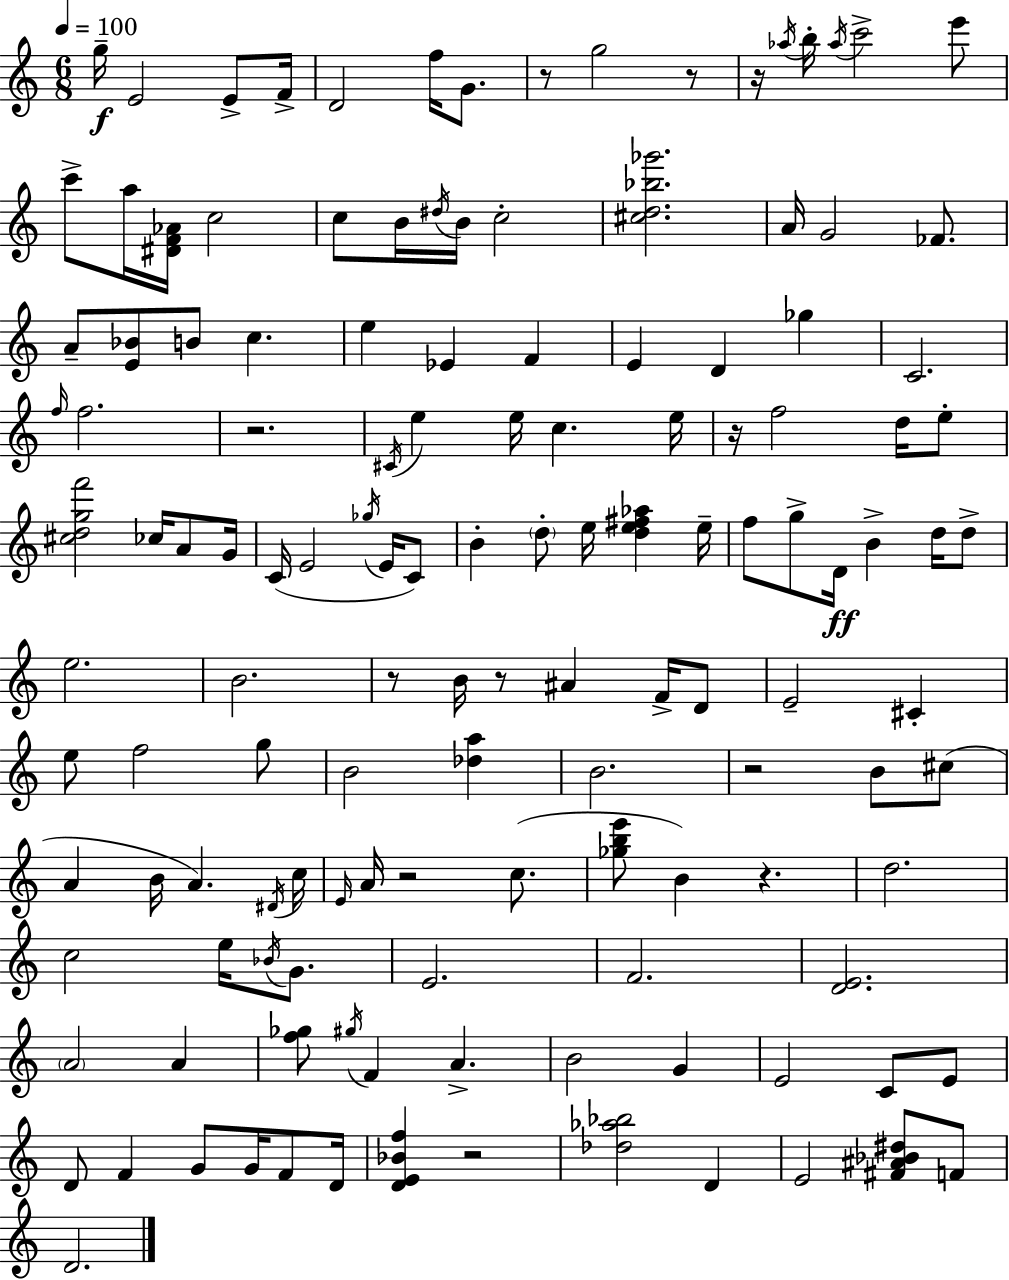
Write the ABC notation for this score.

X:1
T:
M:6/8
L:1/8
Q:1/4=100
K:C
!f!!tenuto!g/2 E4 !accent!E !accent!F/2 | D4 f/2 G3/2 | z g4 z | z/2 {/_a/2} .b/2 {/_a/2} !accent!c'4 e' |
!accent!c' a/2 [^DF_A]/2 c4 | c B/2 {/^d/2} B/2 .c4 | [^cd_b_g']6 | A/2 G4 _F3/2 |
!tenuto!A [E_B] =B c3 | e2 _E2 F2 | E2 D2 _g2 | C6 |
{f/2} f6 | z6 | {/^C/2} e2 e/2 =c3 e/2 | z/2 f4 d/2 .e |
[^cdgf']4 _c/2 A G/2 | (C/2 E4 {/_g/2} E/2 C) | .B2 .d e/2 [de^f_a]2 !tenuto!e/2 | f !accent!g !ff!D/2 !accent!B2 d/2 !accent!d |
e6 | B6 | z B/2 z ^A2 !accent!F/2 D | !tenuto!E4 .^C2 |
e f4 g | B4 [_da]2 | B6 | z4 B (^c |
A2 B/2 A3) {/^D/2} c/2 | {E/2} A/2 z4 (c3/2 | [_gbe'] B2) z3 | d6 |
c4 e/2 {/_B/2} G3/2 | E6 | F6 | [DE]6 |
A4 A2 | [f_g] {/^g/2} F2 !accent!A3 | B4 G2 | E4 C E |
D F2 G G/2 F D/2 | [DE_Bf]2 z4 | [_d_a_b]4 =D2 | E4 [^F^A_B^d] =F |
D6 |]